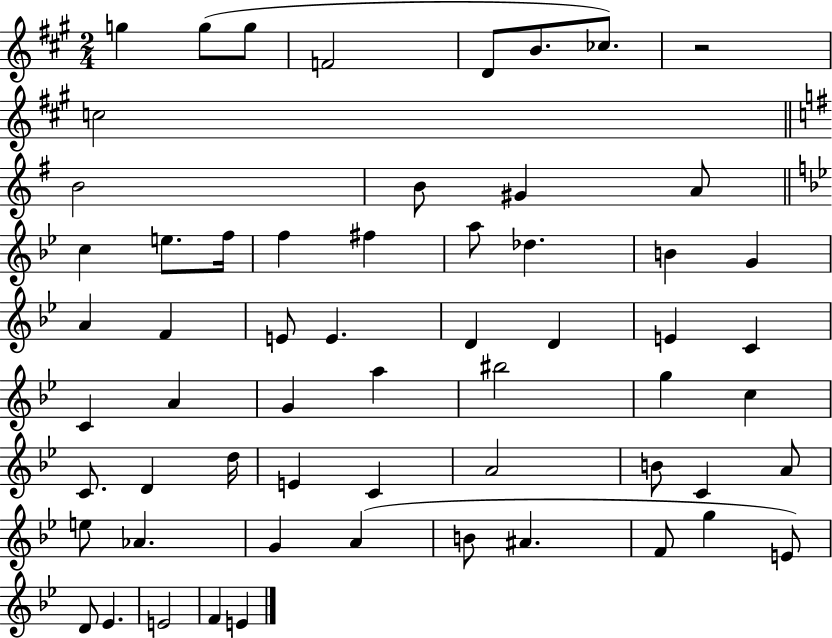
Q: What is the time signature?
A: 2/4